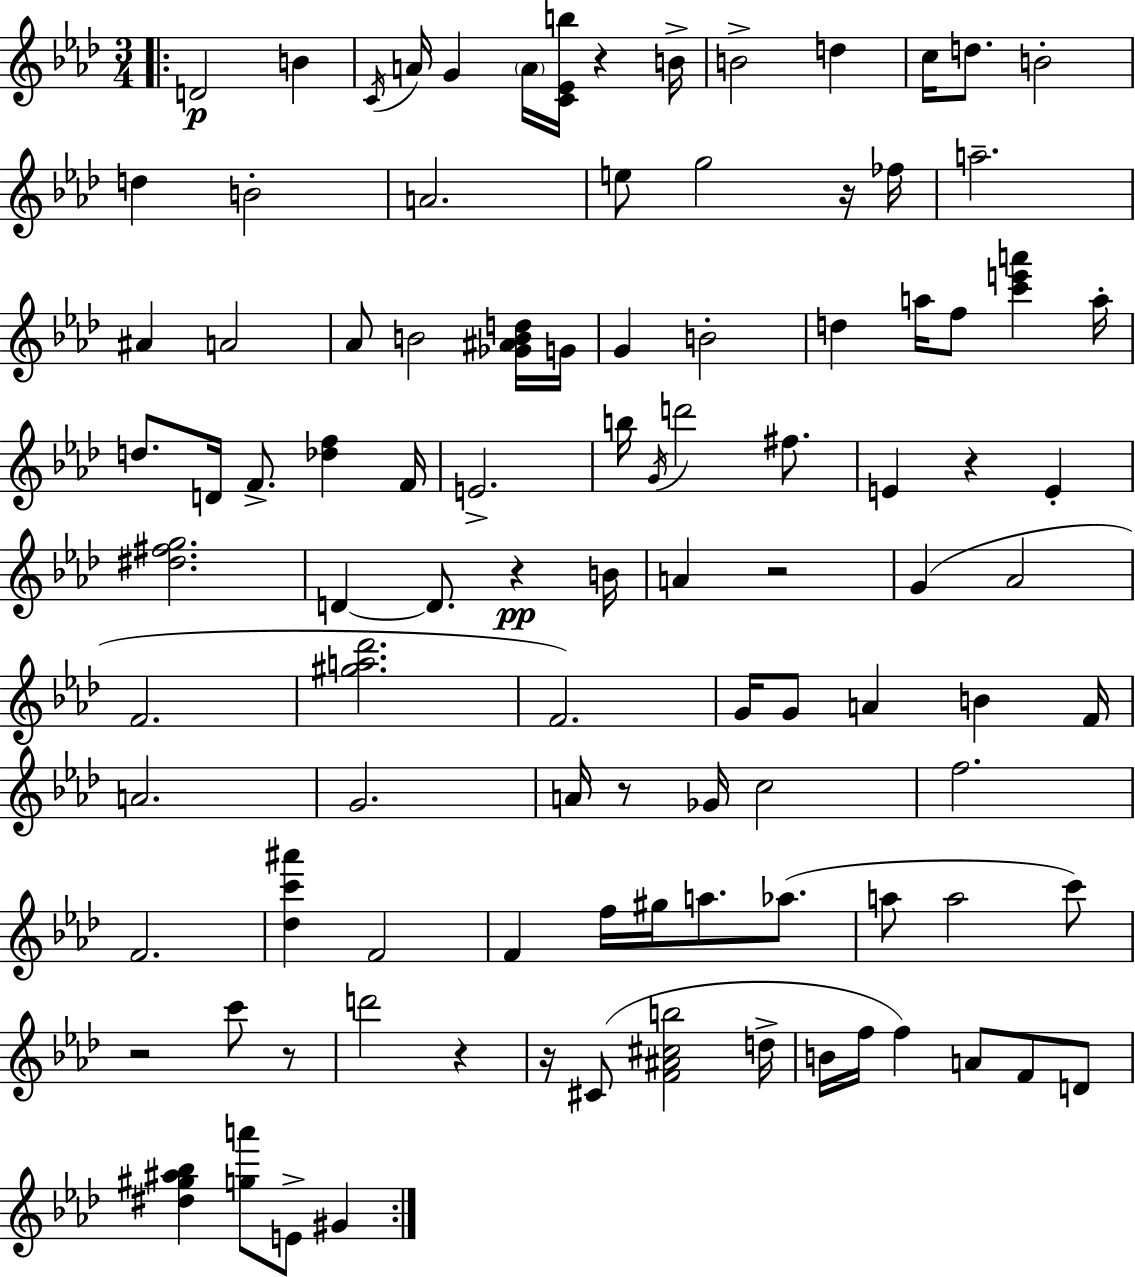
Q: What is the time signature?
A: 3/4